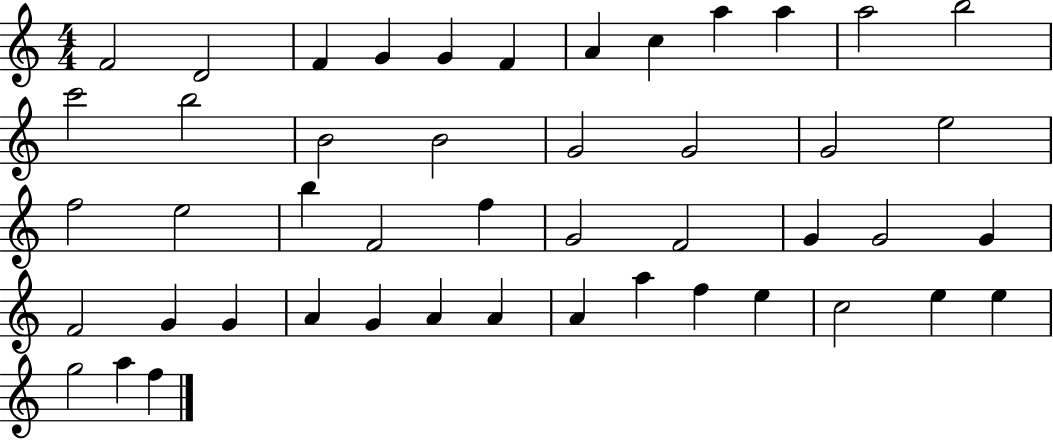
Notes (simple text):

F4/h D4/h F4/q G4/q G4/q F4/q A4/q C5/q A5/q A5/q A5/h B5/h C6/h B5/h B4/h B4/h G4/h G4/h G4/h E5/h F5/h E5/h B5/q F4/h F5/q G4/h F4/h G4/q G4/h G4/q F4/h G4/q G4/q A4/q G4/q A4/q A4/q A4/q A5/q F5/q E5/q C5/h E5/q E5/q G5/h A5/q F5/q